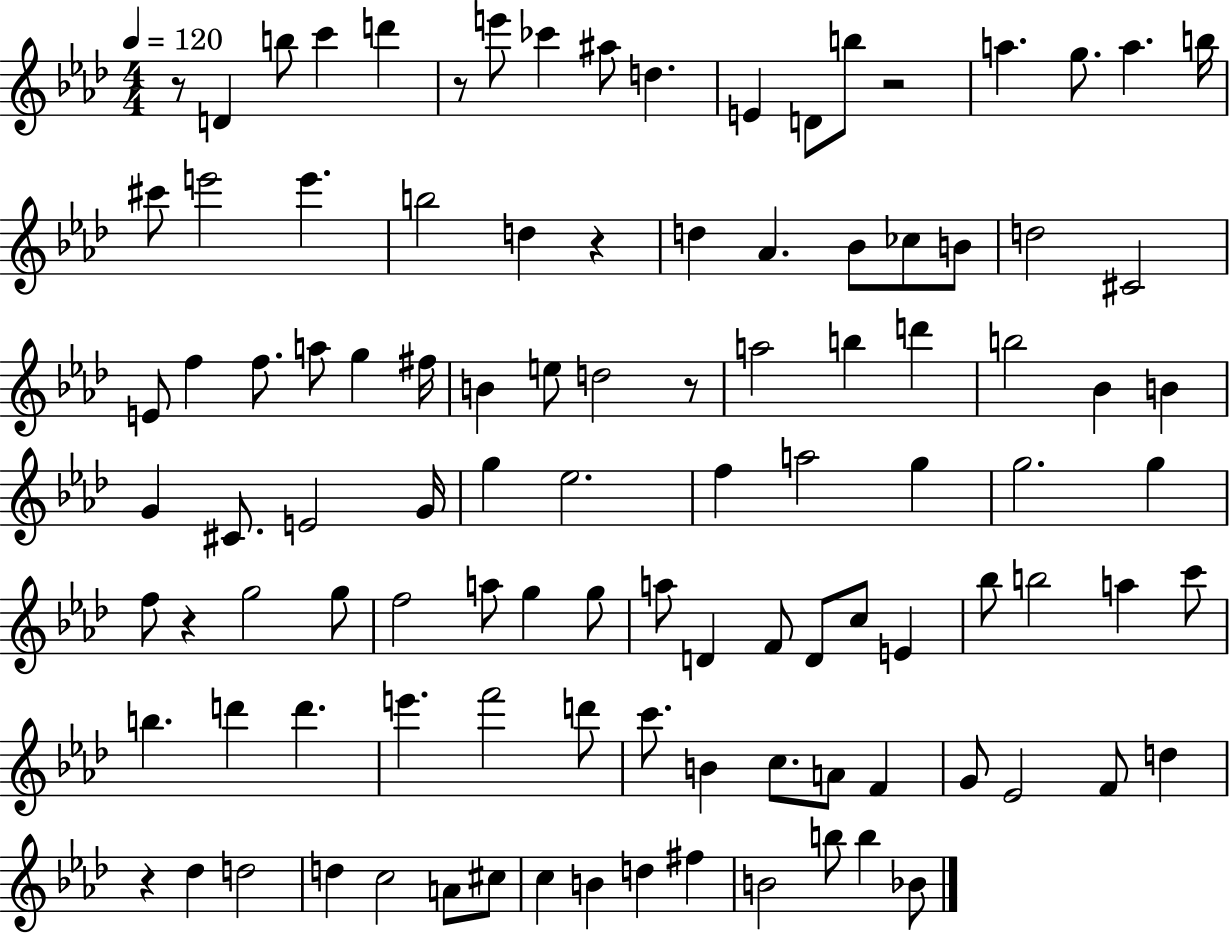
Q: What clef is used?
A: treble